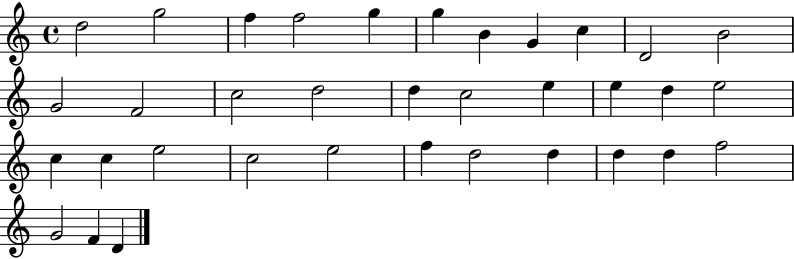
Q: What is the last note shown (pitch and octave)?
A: D4